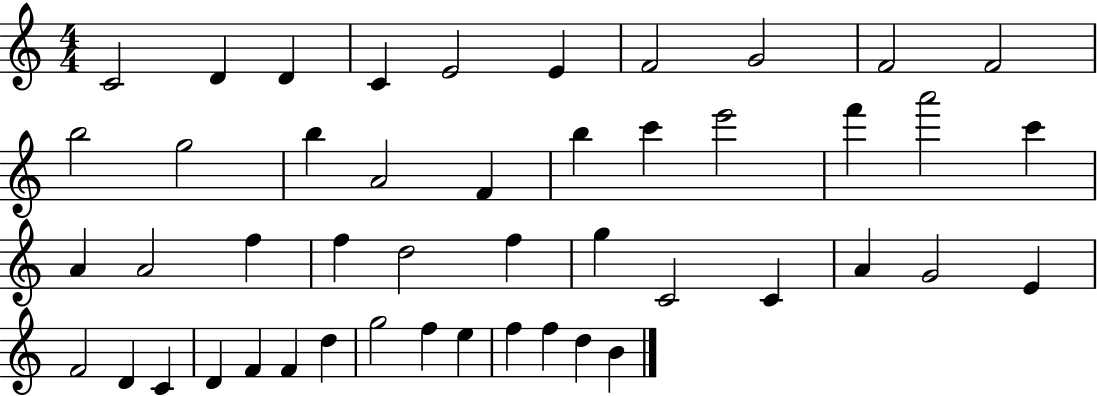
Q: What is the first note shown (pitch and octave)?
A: C4